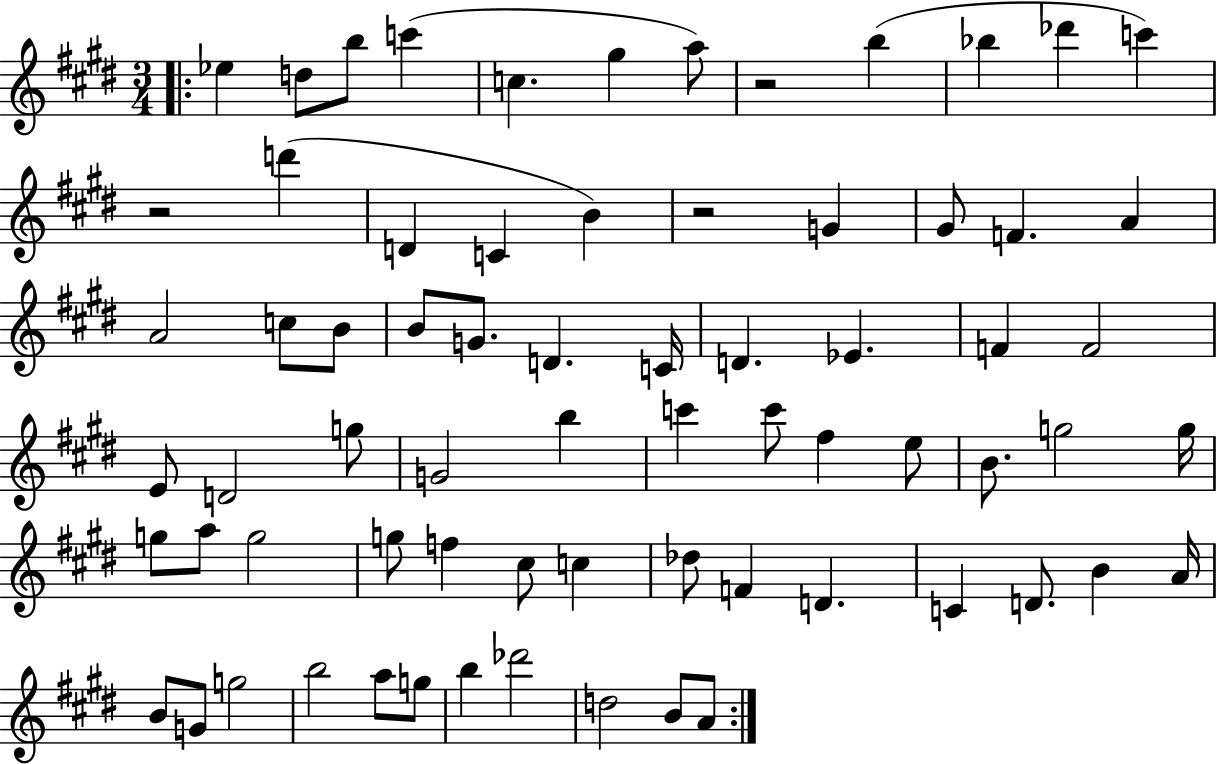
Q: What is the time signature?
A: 3/4